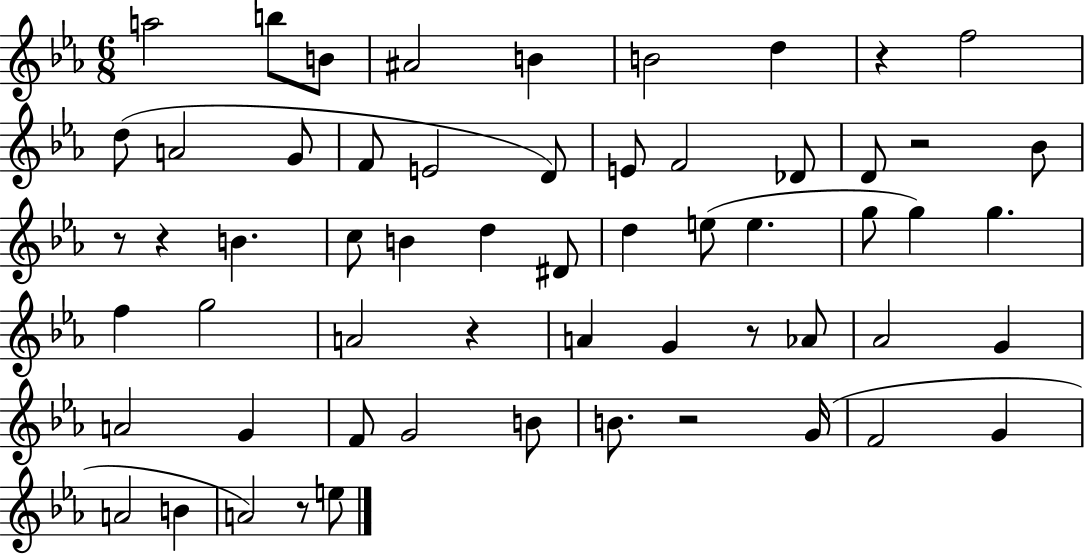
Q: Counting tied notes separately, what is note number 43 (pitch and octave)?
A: B4